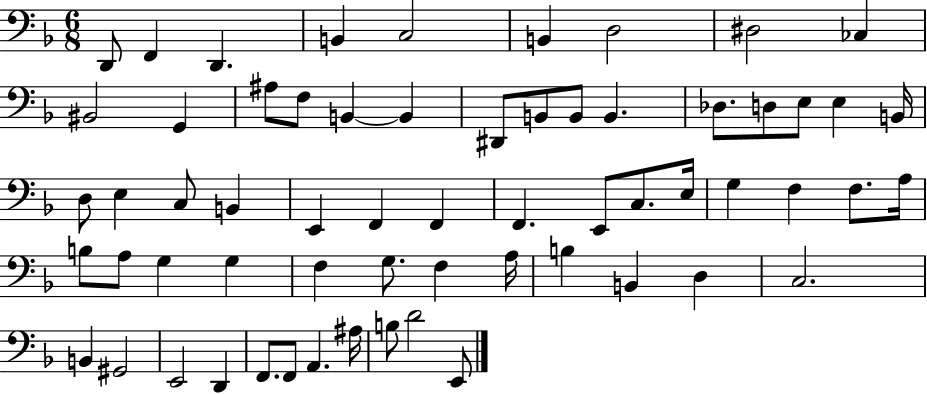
{
  \clef bass
  \numericTimeSignature
  \time 6/8
  \key f \major
  d,8 f,4 d,4. | b,4 c2 | b,4 d2 | dis2 ces4 | \break bis,2 g,4 | ais8 f8 b,4~ b,4 | dis,8 b,8 b,8 b,4. | des8. d8 e8 e4 b,16 | \break d8 e4 c8 b,4 | e,4 f,4 f,4 | f,4. e,8 c8. e16 | g4 f4 f8. a16 | \break b8 a8 g4 g4 | f4 g8. f4 a16 | b4 b,4 d4 | c2. | \break b,4 gis,2 | e,2 d,4 | f,8. f,8 a,4. ais16 | b8 d'2 e,8 | \break \bar "|."
}